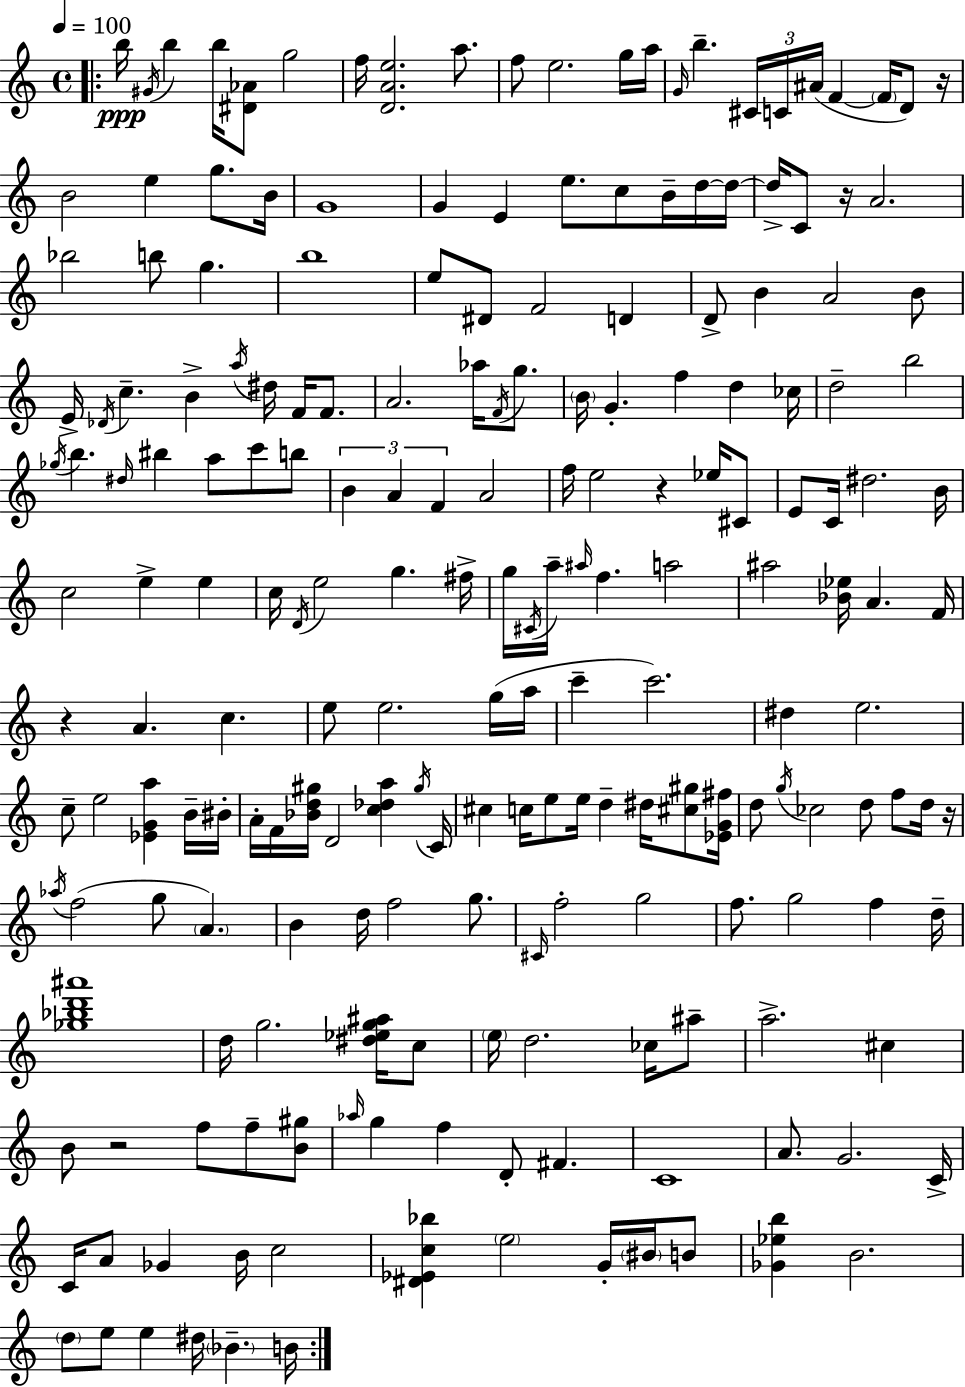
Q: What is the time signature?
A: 4/4